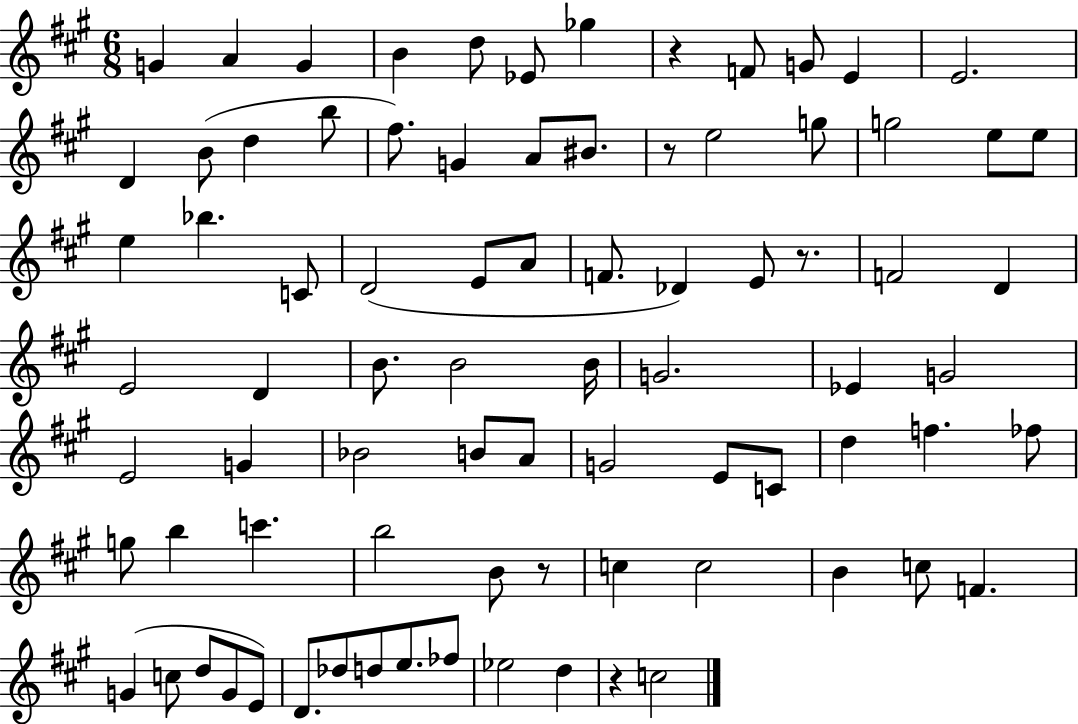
{
  \clef treble
  \numericTimeSignature
  \time 6/8
  \key a \major
  g'4 a'4 g'4 | b'4 d''8 ees'8 ges''4 | r4 f'8 g'8 e'4 | e'2. | \break d'4 b'8( d''4 b''8 | fis''8.) g'4 a'8 bis'8. | r8 e''2 g''8 | g''2 e''8 e''8 | \break e''4 bes''4. c'8 | d'2( e'8 a'8 | f'8. des'4) e'8 r8. | f'2 d'4 | \break e'2 d'4 | b'8. b'2 b'16 | g'2. | ees'4 g'2 | \break e'2 g'4 | bes'2 b'8 a'8 | g'2 e'8 c'8 | d''4 f''4. fes''8 | \break g''8 b''4 c'''4. | b''2 b'8 r8 | c''4 c''2 | b'4 c''8 f'4. | \break g'4( c''8 d''8 g'8 e'8) | d'8. des''8 d''8 e''8. fes''8 | ees''2 d''4 | r4 c''2 | \break \bar "|."
}